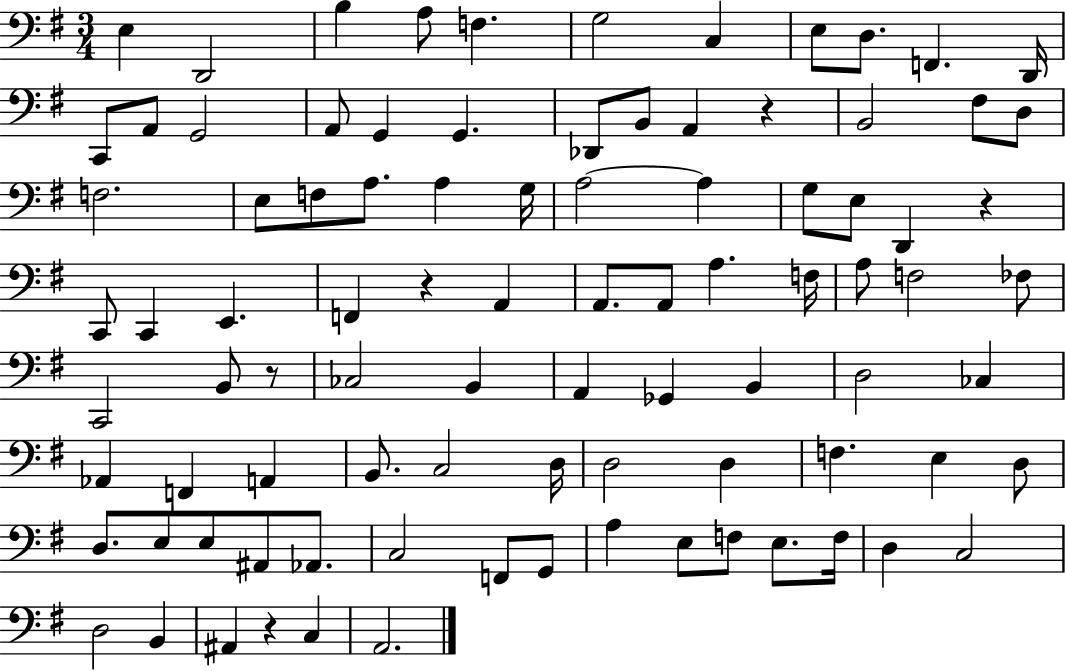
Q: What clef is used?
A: bass